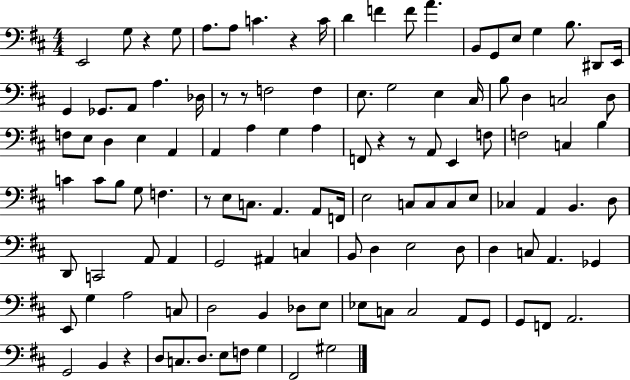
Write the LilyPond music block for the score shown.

{
  \clef bass
  \numericTimeSignature
  \time 4/4
  \key d \major
  e,2 g8 r4 g8 | a8. a8 c'4. r4 c'16 | d'4 f'4 f'8 a'4. | b,8 g,8 e8 g4 b8. dis,8 e,16 | \break g,4 ges,8. a,8 a4. des16 | r8 r8 f2 f4 | e8. g2 e4 cis16 | b8 d4 c2 d8 | \break f8 e8 d4 e4 a,4 | a,4 a4 g4 a4 | f,8 r4 r8 a,8 e,4 f8 | f2 c4 b4 | \break c'4 c'8 b8 g8 f4. | r8 e8 c8. a,4. a,8 f,16 | e2 c8 c8 c8 e8 | ces4 a,4 b,4. d8 | \break d,8 c,2 a,8 a,4 | g,2 ais,4 c4 | b,8 d4 e2 d8 | d4 c8 a,4. ges,4 | \break e,8 g4 a2 c8 | d2 b,4 des8 e8 | ees8 c8 c2 a,8 g,8 | g,8 f,8 a,2. | \break g,2 b,4 r4 | d8 c8. d8. e8 f8 g4 | fis,2 gis2 | \bar "|."
}